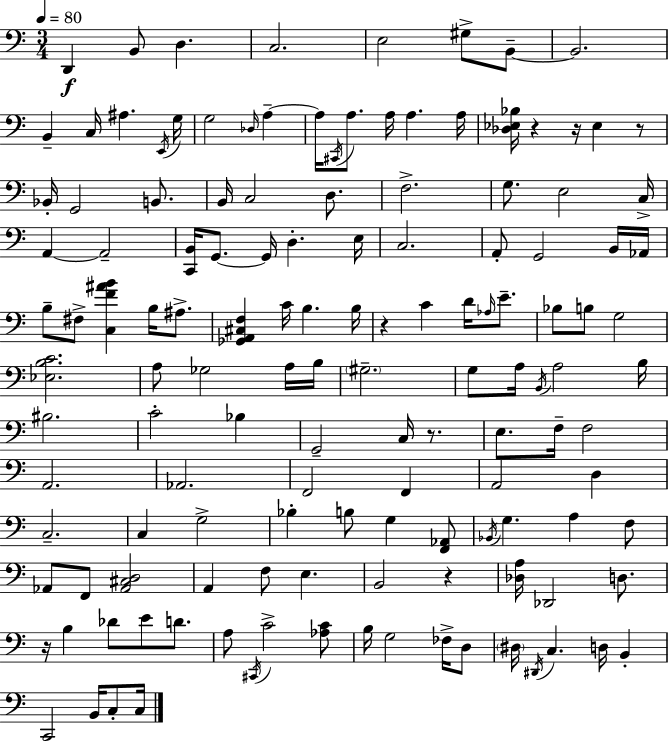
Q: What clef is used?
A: bass